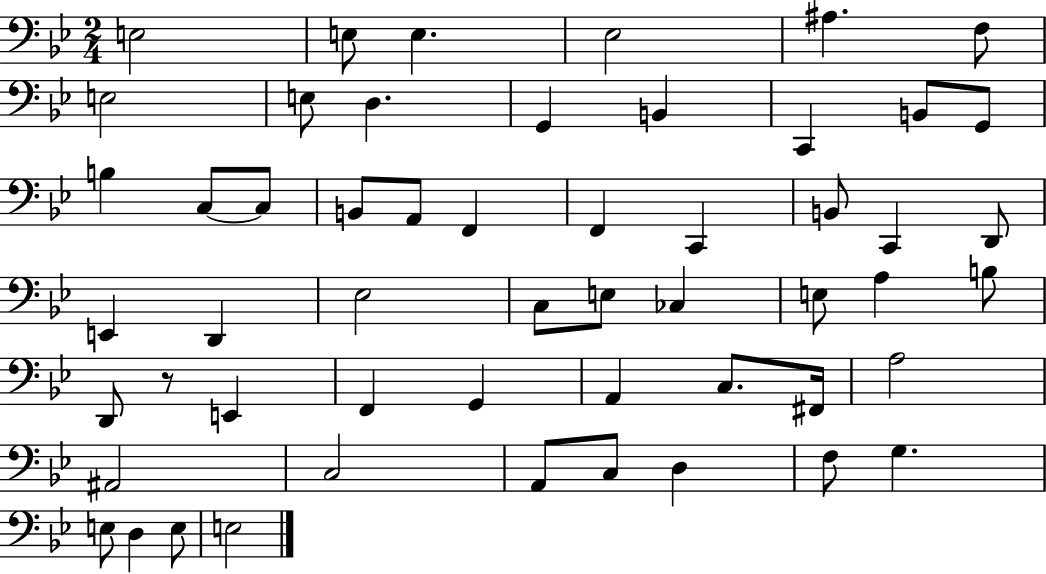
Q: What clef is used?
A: bass